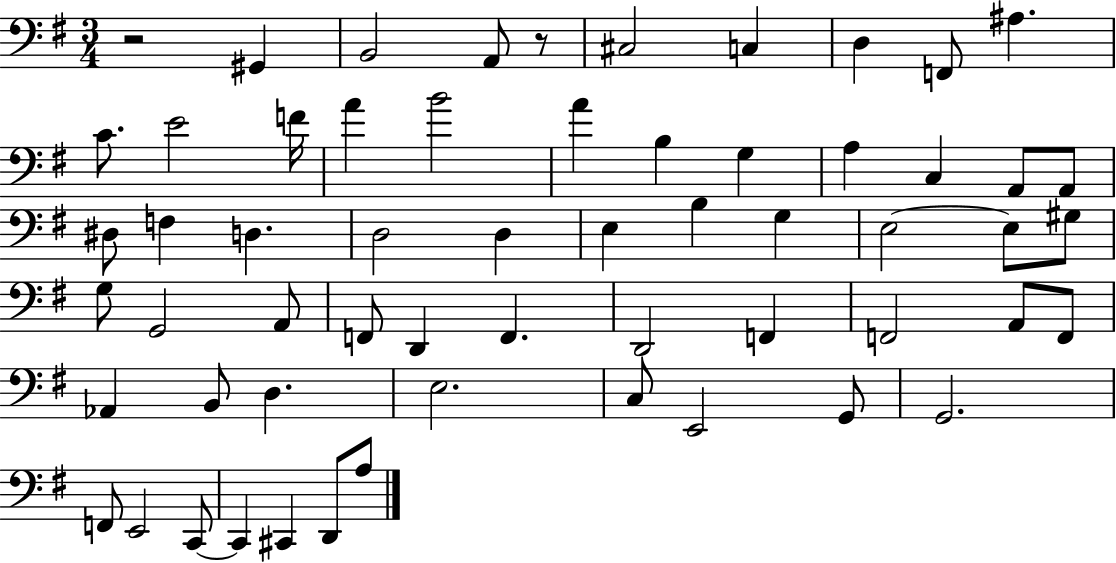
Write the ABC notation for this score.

X:1
T:
M:3/4
L:1/8
K:G clef=bass
z4 ^G,,2 | B,,4 A,, z | ^C,4 =C,2 | D,2 =F,, ^A,3 |
C3/2 E4 =F/2 | A2 B4 | A2 B,2 G,2 | A,2 C,2 A,, A,, |
^D, =F,2 =D,3 | D,4 D,2 | E,2 B,2 G,2 | E,4- E, ^G, |
G, G,,4 A,, | =F,, D,,2 =F,,3 | D,,4 =F,,2 | =F,,4 A,, =F,, |
_A,,2 B,, D,3 | E,6 | C, E,,4 G,, | G,,6 |
=F,, E,,4 C,,- | C,,2 ^C,,2 D,, A, |]